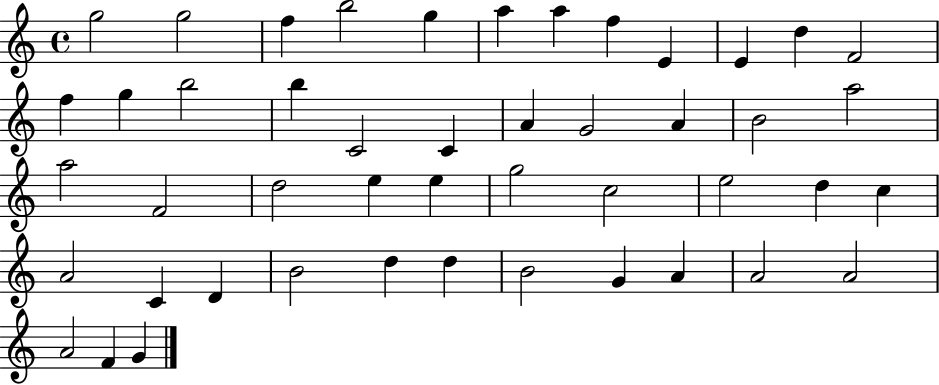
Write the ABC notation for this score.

X:1
T:
M:C
L:1/8
K:C
g4 g4 | f2 b4 g2 | a2 a2 f2 E2 | E2 d2 F4 |
f2 g2 b4 | b2 C4 C2 | A2 G4 A2 | B4 a4 |
a4 F4 | d4 e2 e2 | g4 c4 | e4 d2 c2 |
A4 C2 D2 | B4 d2 d2 | B4 G2 A2 | A4 A4 |
A4 F2 G2 |]